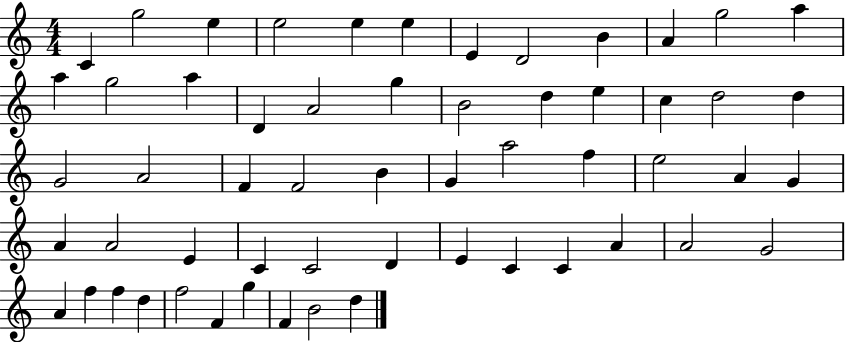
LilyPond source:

{
  \clef treble
  \numericTimeSignature
  \time 4/4
  \key c \major
  c'4 g''2 e''4 | e''2 e''4 e''4 | e'4 d'2 b'4 | a'4 g''2 a''4 | \break a''4 g''2 a''4 | d'4 a'2 g''4 | b'2 d''4 e''4 | c''4 d''2 d''4 | \break g'2 a'2 | f'4 f'2 b'4 | g'4 a''2 f''4 | e''2 a'4 g'4 | \break a'4 a'2 e'4 | c'4 c'2 d'4 | e'4 c'4 c'4 a'4 | a'2 g'2 | \break a'4 f''4 f''4 d''4 | f''2 f'4 g''4 | f'4 b'2 d''4 | \bar "|."
}